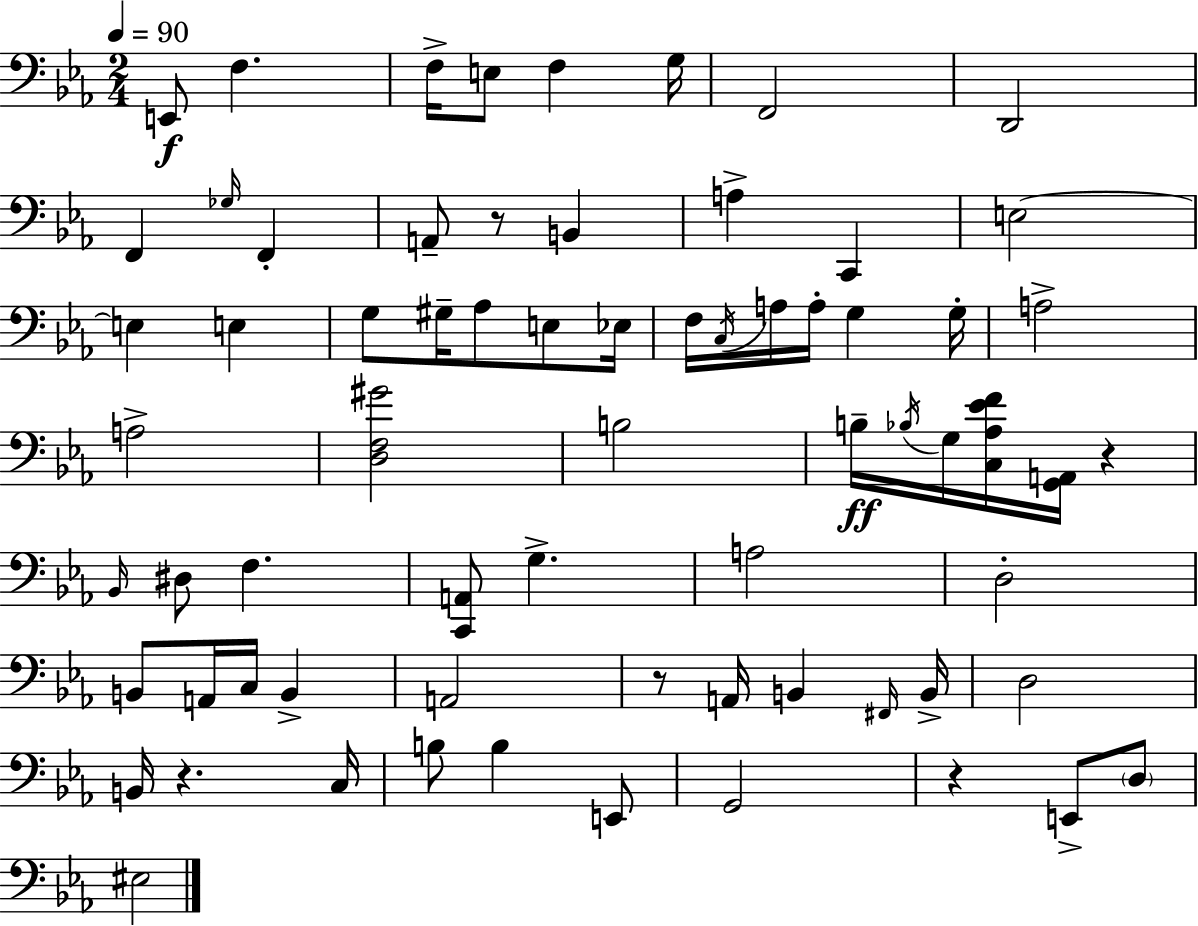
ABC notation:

X:1
T:
M:2/4
L:1/8
Q:1/4=90
K:Eb clef=bass
!f!=E,, F,3 | !accent!F,/2 =E, F,2 G,/2 | F,,4 | D,,4 |
F,,2 {_G,/2} .F,,2 | !tenuto!=A,, z =B,,2 | !accent!=A,2 C,,2 | =E,4- |
=E,2 =E,2 | G, !tenuto!^G,/2 A, =E, _E,/2 | F,/2 {/C,/2} =A,/2 .=A,/2 G,2 .G,/2 | !accent!=A,4 |
!accent!=A,4 | [D,F,^G]4 | =B,4 | !ff!!tenuto!=B,/2 {/_B,/2} G,/2 [C,A,EF]/2 [G,,=A,,]/2 z2 |
{B,,/2} ^D, F,3 | [C,,=A,,] !accent!G,3 | =A,4 | .D,4 |
=B,, =A,,/2 C,/2 !accent!=B,,2 | =A,,4 | z =A,,/2 =B,,2 {^F,,/2} !accent!=B,,/2 | D,4 |
=B,,/2 z3 C,/2 | =B, =B,2 =E,, | G,,4 | z2 !accent!=E,, D, |
^E,4 |]